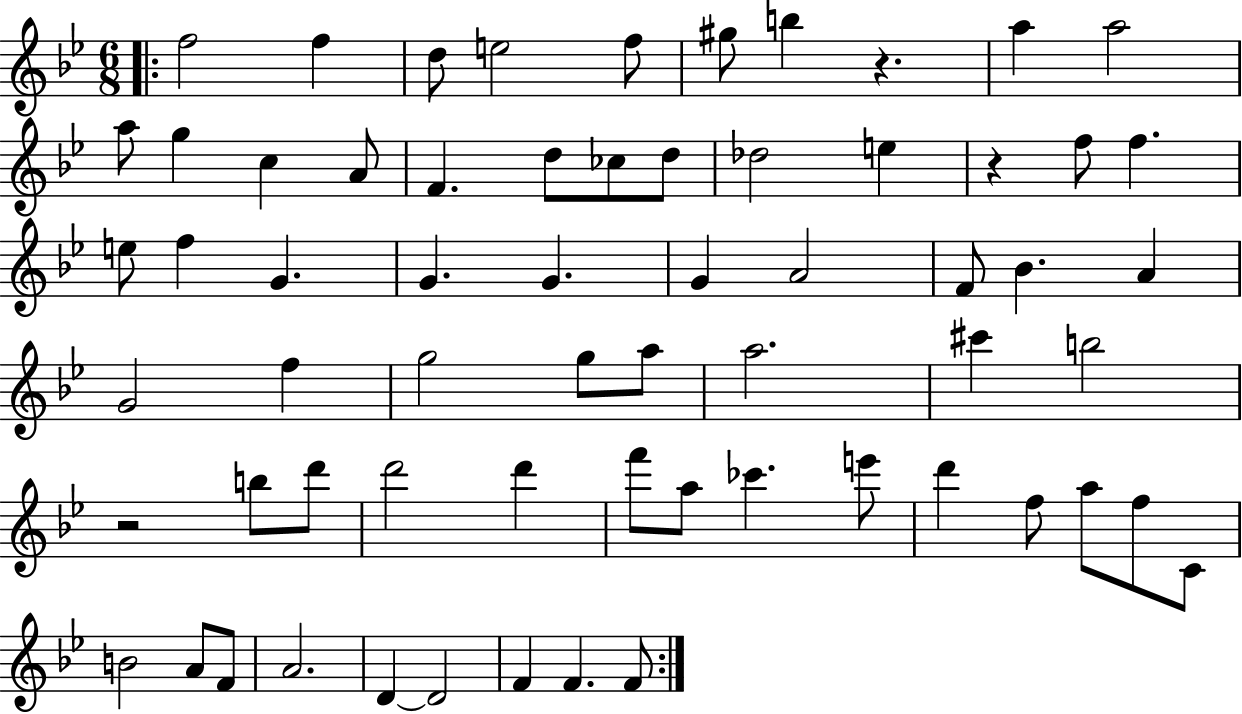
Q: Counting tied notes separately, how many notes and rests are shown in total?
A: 64